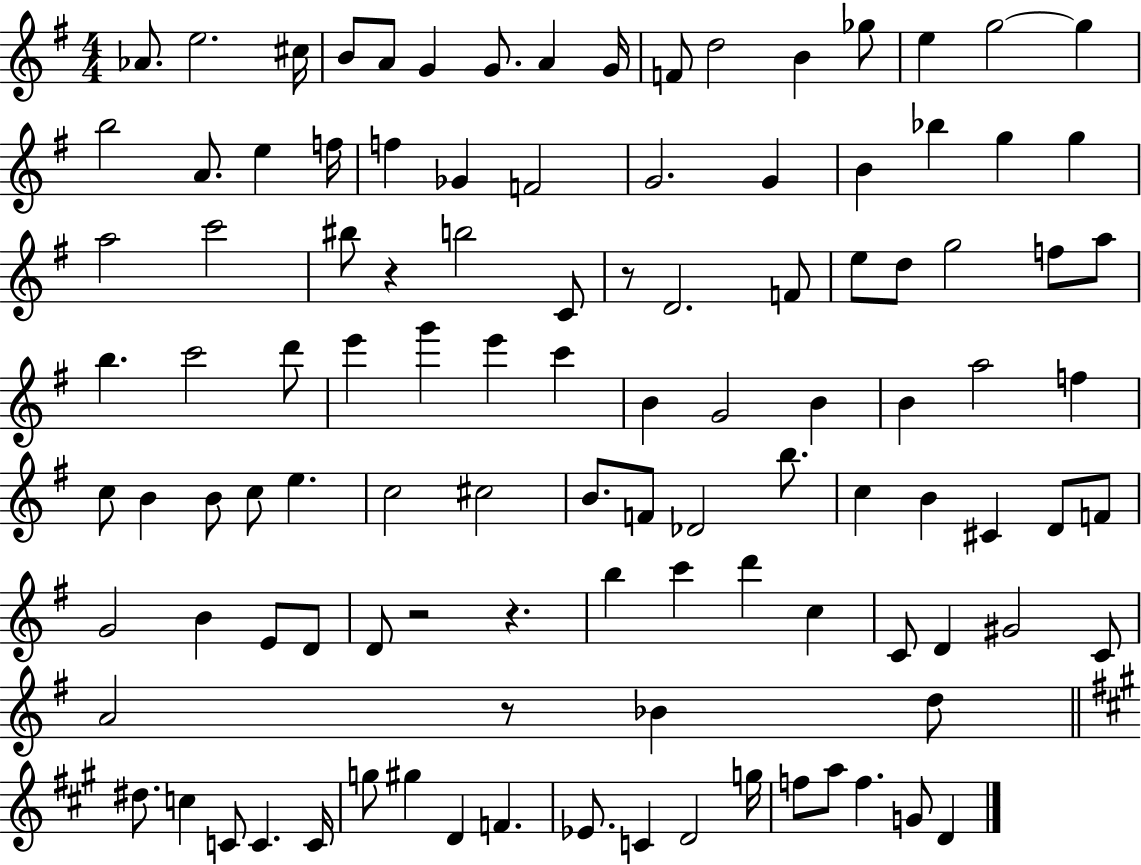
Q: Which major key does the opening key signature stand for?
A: G major